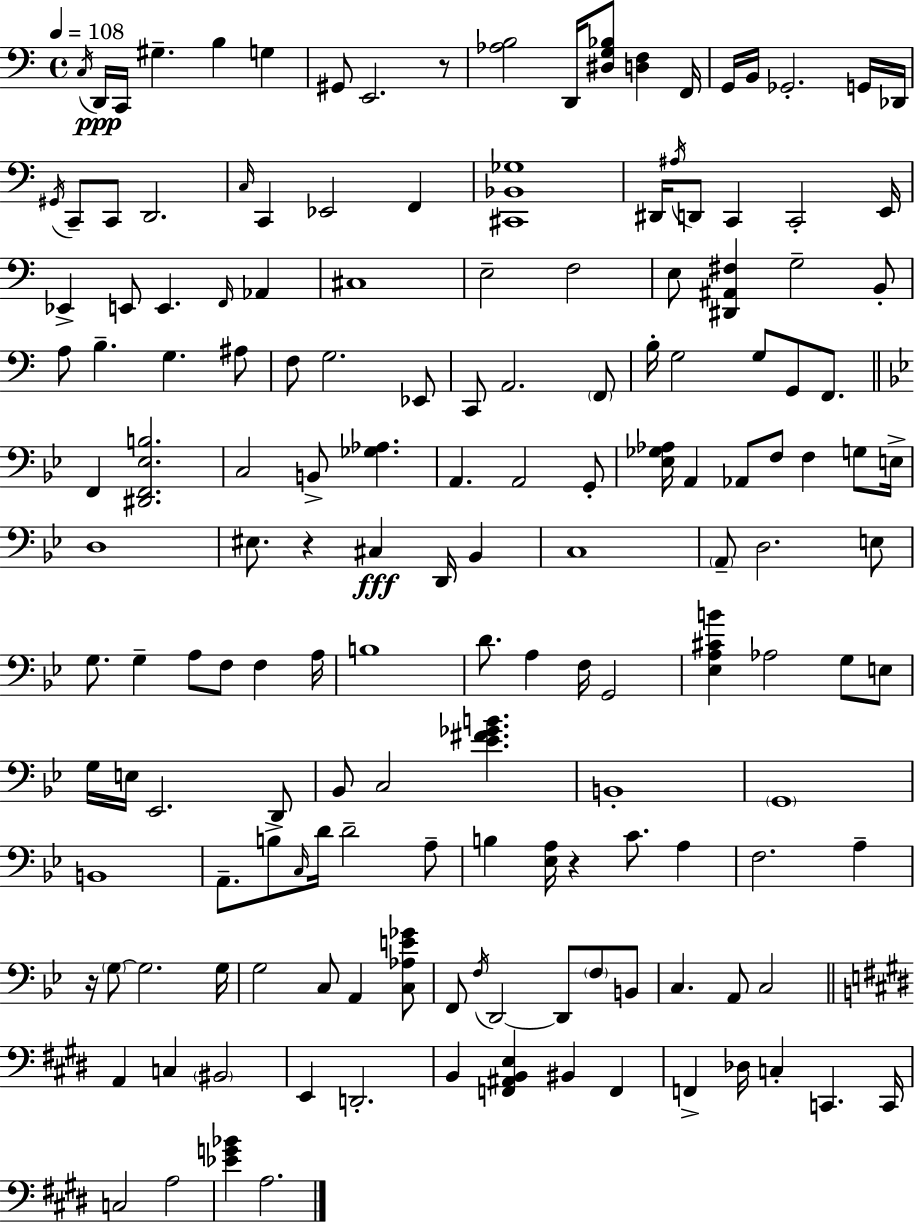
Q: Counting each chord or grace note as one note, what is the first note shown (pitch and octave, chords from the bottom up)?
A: C3